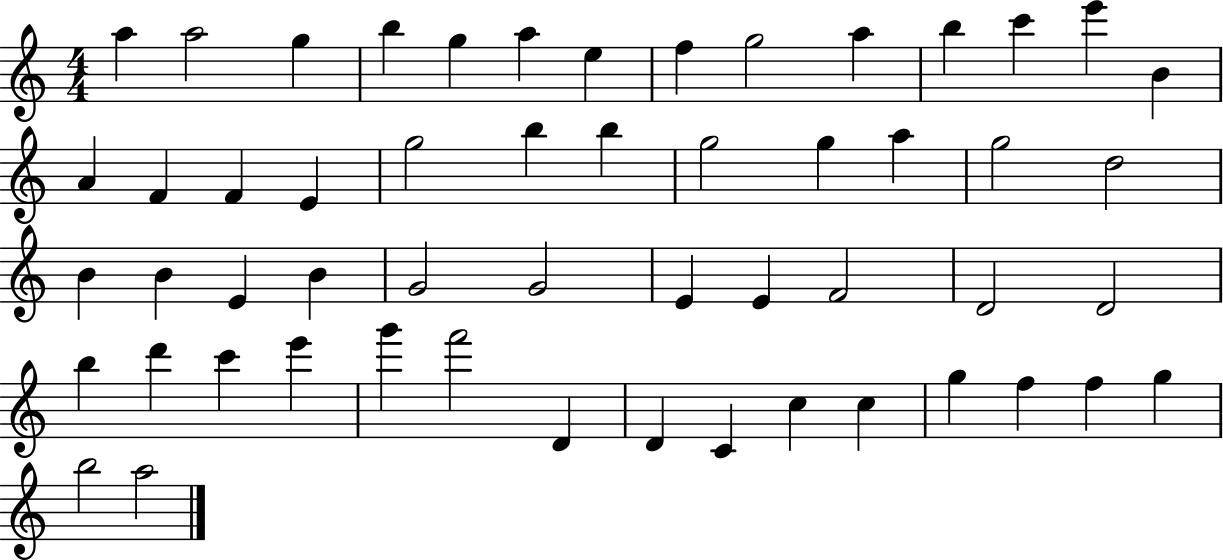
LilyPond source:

{
  \clef treble
  \numericTimeSignature
  \time 4/4
  \key c \major
  a''4 a''2 g''4 | b''4 g''4 a''4 e''4 | f''4 g''2 a''4 | b''4 c'''4 e'''4 b'4 | \break a'4 f'4 f'4 e'4 | g''2 b''4 b''4 | g''2 g''4 a''4 | g''2 d''2 | \break b'4 b'4 e'4 b'4 | g'2 g'2 | e'4 e'4 f'2 | d'2 d'2 | \break b''4 d'''4 c'''4 e'''4 | g'''4 f'''2 d'4 | d'4 c'4 c''4 c''4 | g''4 f''4 f''4 g''4 | \break b''2 a''2 | \bar "|."
}